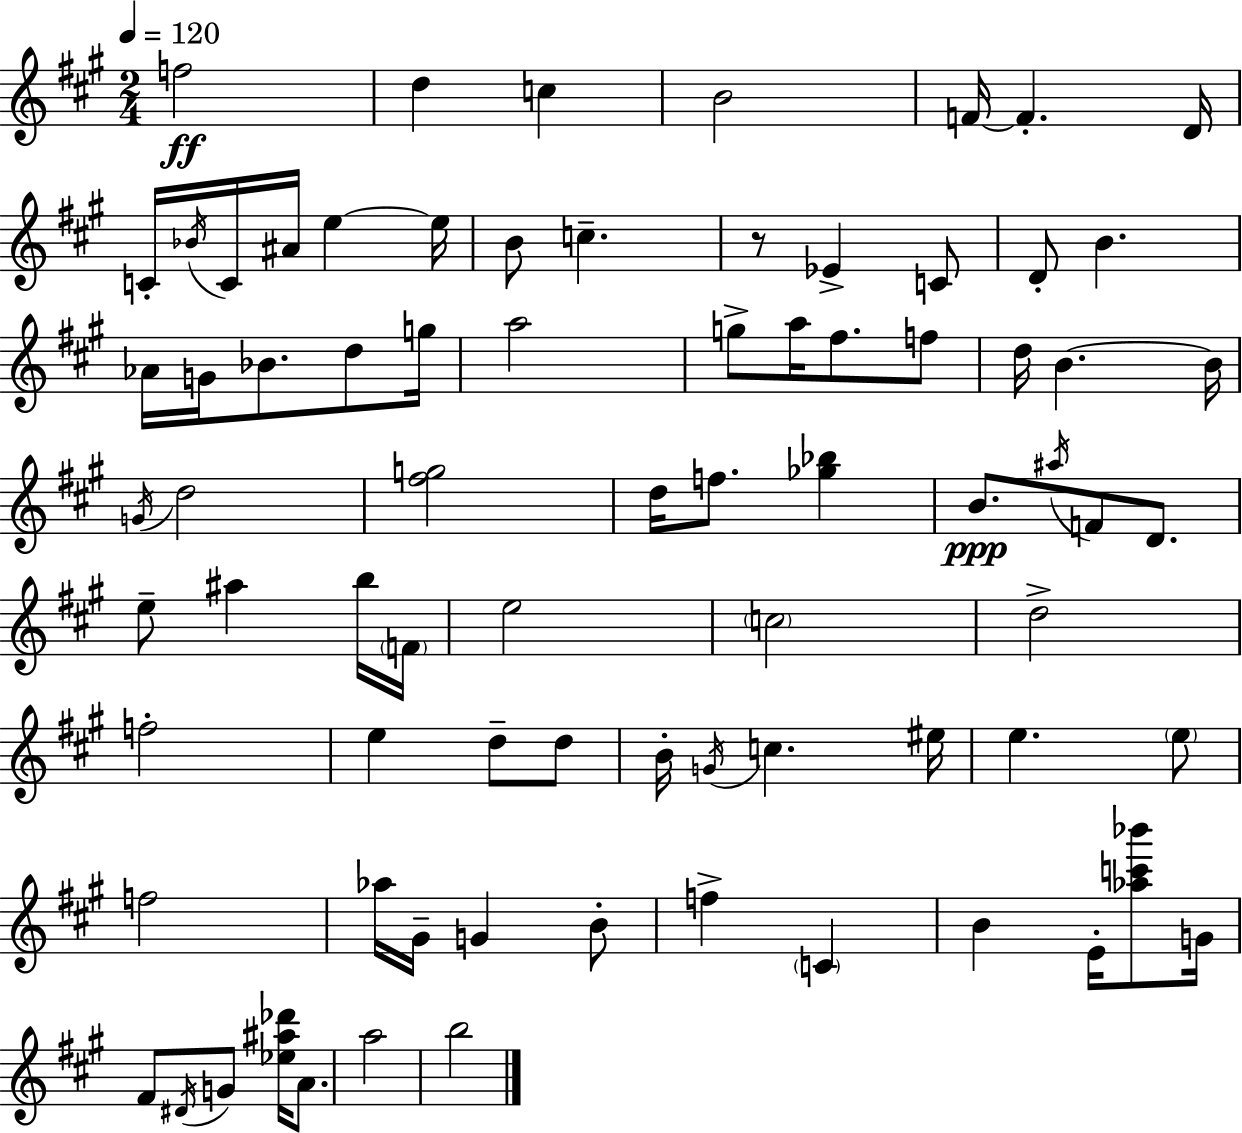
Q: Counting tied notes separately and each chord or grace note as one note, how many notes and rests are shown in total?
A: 78